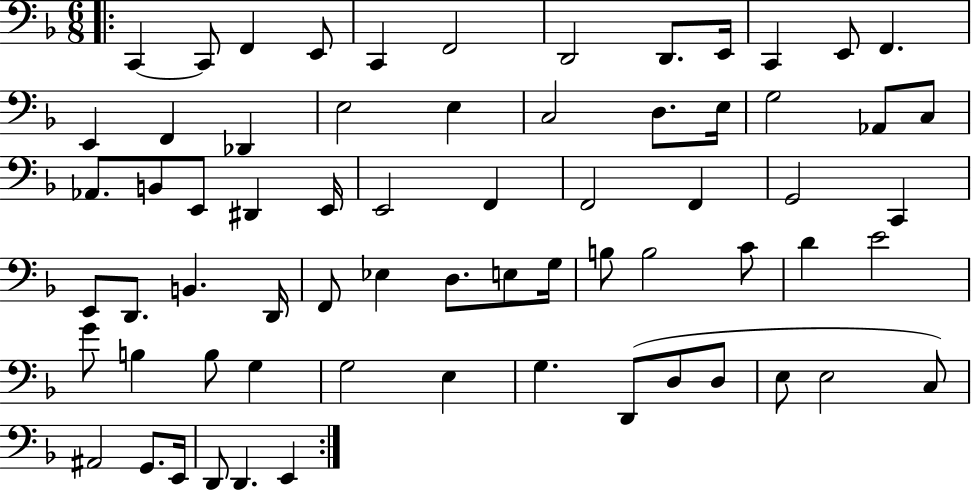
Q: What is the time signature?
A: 6/8